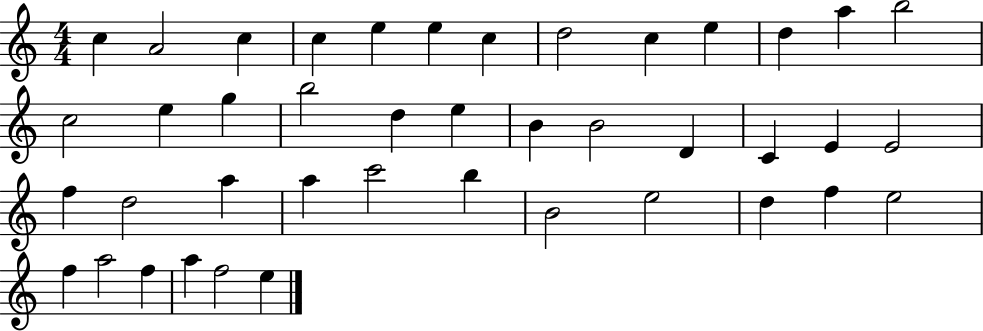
C5/q A4/h C5/q C5/q E5/q E5/q C5/q D5/h C5/q E5/q D5/q A5/q B5/h C5/h E5/q G5/q B5/h D5/q E5/q B4/q B4/h D4/q C4/q E4/q E4/h F5/q D5/h A5/q A5/q C6/h B5/q B4/h E5/h D5/q F5/q E5/h F5/q A5/h F5/q A5/q F5/h E5/q